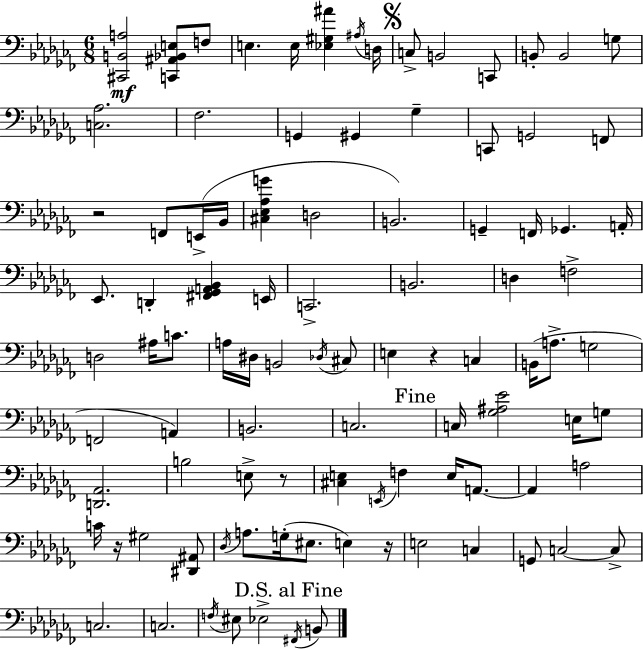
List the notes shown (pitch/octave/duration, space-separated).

[C#2,B2,A3]/h [C2,A#2,Bb2,E3]/e F3/e E3/q. E3/s [Eb3,G#3,A#4]/q {A#3/s} D3/s C3/e B2/h C2/e B2/e B2/h G3/e [C3,Ab3]/h. Fb3/h. G2/q G#2/q Gb3/q C2/e G2/h F2/e R/h F2/e E2/s Bb2/s [C#3,Eb3,Ab3,G4]/q D3/h B2/h. G2/q F2/s Gb2/q. A2/s Eb2/e. D2/q [F#2,Gb2,A2,Bb2]/q E2/s C2/h. B2/h. D3/q F3/h D3/h A#3/s C4/e. A3/s D#3/s B2/h {Db3/s} C#3/e E3/q R/q C3/q B2/s A3/e. G3/h F2/h A2/q B2/h. C3/h. C3/s [Gb3,A#3,Eb4]/h E3/s G3/e [D2,Ab2]/h. B3/h E3/e R/e [C#3,E3]/q {E2/s} F3/q E3/s A2/e. A2/q A3/h C4/s R/s G#3/h [D#2,A#2]/e {Db3/s} A3/e. G3/s E#3/e. E3/q R/s E3/h C3/q G2/e C3/h C3/e C3/h. C3/h. {F3/s} E#3/e Eb3/h {F#2/s} B2/e